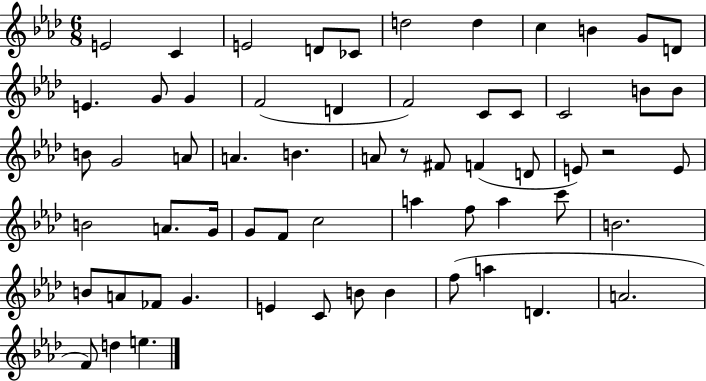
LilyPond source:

{
  \clef treble
  \numericTimeSignature
  \time 6/8
  \key aes \major
  e'2 c'4 | e'2 d'8 ces'8 | d''2 d''4 | c''4 b'4 g'8 d'8 | \break e'4. g'8 g'4 | f'2( d'4 | f'2) c'8 c'8 | c'2 b'8 b'8 | \break b'8 g'2 a'8 | a'4. b'4. | a'8 r8 fis'8 f'4( d'8 | e'8) r2 e'8 | \break b'2 a'8. g'16 | g'8 f'8 c''2 | a''4 f''8 a''4 c'''8 | b'2. | \break b'8 a'8 fes'8 g'4. | e'4 c'8 b'8 b'4 | f''8( a''4 d'4. | a'2. | \break f'8) d''4 e''4. | \bar "|."
}